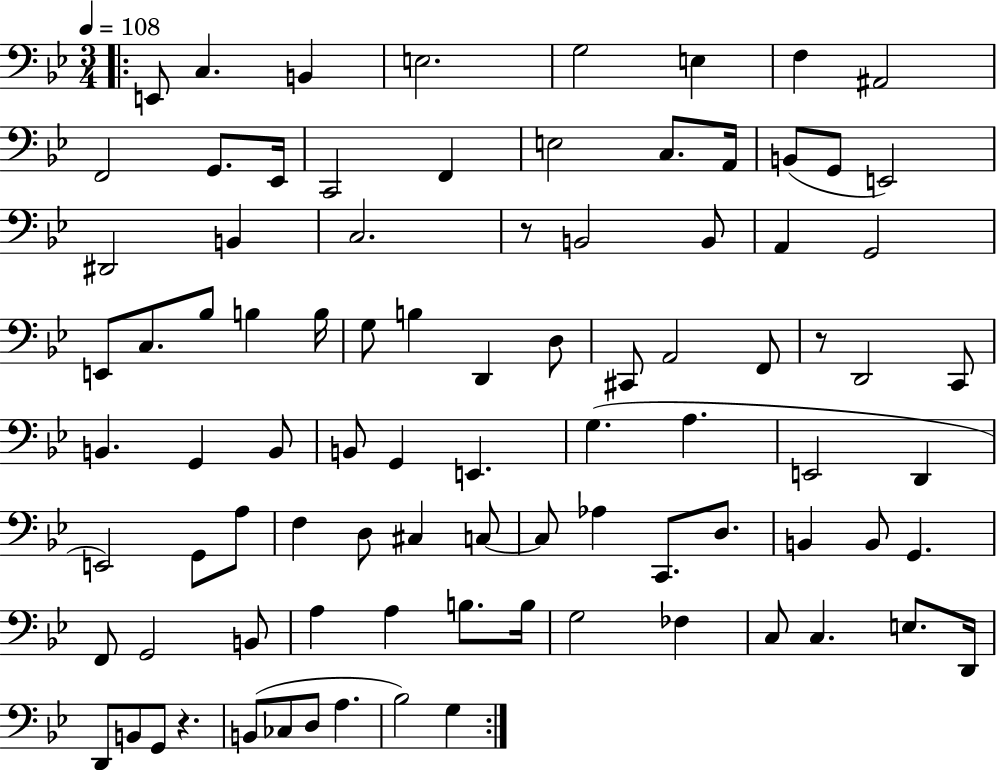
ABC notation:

X:1
T:
M:3/4
L:1/8
Q:1/4=108
K:Bb clef=bass
|: =E,, C,3 =B,,2 | =E,6 | G,4 =E,2 | F,2 ^A,,4 |
F,,4 G,,3/2 E,,/2 | C,,4 F,,2 | =E,4 C,3/2 A,,/2 | (=B,, G,, =E,,4) |
^D,,4 =B,,2 | C,6 | z =B,,4 =B,, | A,,2 G,,4 |
=E,, C,3/2 B, =B,2 =B,/2 | G, =B,2 D,,2 D, | ^C,, A,,4 F,, | z D,,4 C,, |
=B,,3 G,,2 =B,, | =B,, G,,2 =E,,3 | (G,3 A,3 | =E,,4 D,,2 |
=E,,4) G,, A, | F,2 D, ^C,2 =C,- | C, _A,2 C,,3/2 D,3/2 | =B,,2 =B,, G,,3 |
F,, G,,4 =B,, | A,2 A,2 =B,3/2 =B,/2 | G,4 _F,2 | C, C,3 =E,3/2 D,,/2 |
D,, =B,, G,, z3 | (=B,, _C, D, A,3 | B,4) G,2 :|